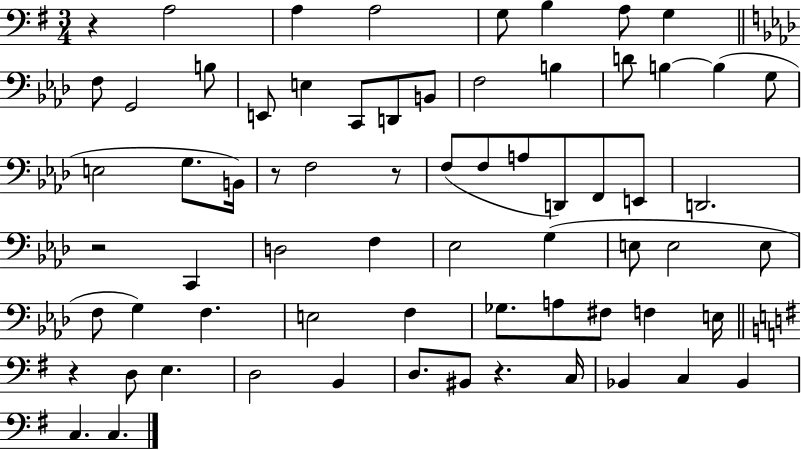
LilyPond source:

{
  \clef bass
  \numericTimeSignature
  \time 3/4
  \key g \major
  r4 a2 | a4 a2 | g8 b4 a8 g4 | \bar "||" \break \key aes \major f8 g,2 b8 | e,8 e4 c,8 d,8 b,8 | f2 b4 | d'8 b4~ b4( g8 | \break e2 g8. b,16) | r8 f2 r8 | f8( f8 a8 d,8) f,8 e,8 | d,2. | \break r2 c,4 | d2 f4 | ees2 g4( | e8 e2 e8 | \break f8 g4) f4. | e2 f4 | ges8. a8 fis8 f4 e16 | \bar "||" \break \key g \major r4 d8 e4. | d2 b,4 | d8. bis,8 r4. c16 | bes,4 c4 bes,4 | \break c4. c4. | \bar "|."
}